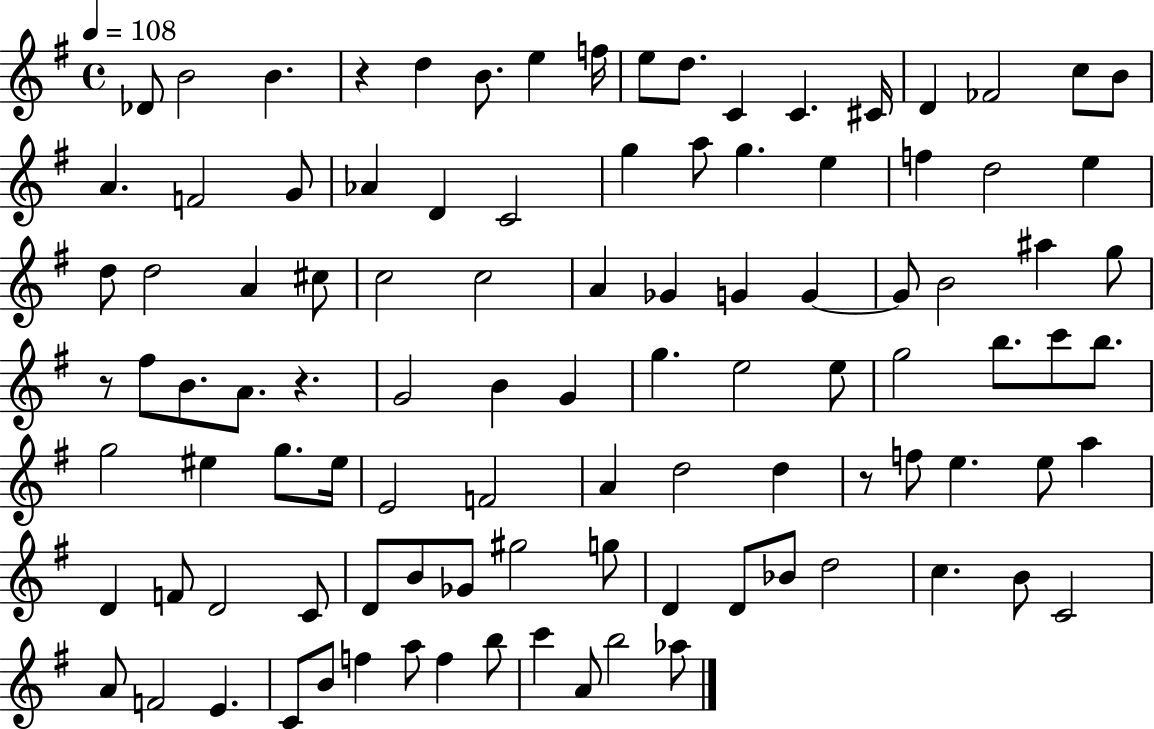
X:1
T:
M:C
L:1/8
Q:1/4=108
K:G
_D B4 B3 | z2 d2 B3/2 e2 =f/2 | e d3/2 C2 C3 ^C/2 | D2 _F4 c B |
A3 =F4 G | _A2 D2 C4 | g2 a g3 e2 | =f2 d4 e2 |
d d4 A2 ^c | c4 c4 | A2 _G2 =G2 =G2- | G B4 ^a2 g |
z f B3/2 A3/2 z3 | G4 B2 G2 | g3 e4 e | g4 b3/2 c' b3/2 |
g4 ^e2 g3/2 ^e/2 | E4 =F4 | A2 d4 d2 | z =f e3 e a2 |
D2 =F D4 C | D B _G ^g4 =g | D2 D _B d4 | c3 B C4 |
A =F4 E3 | C B =f2 a =f2 b | c'2 A b4 _a |]